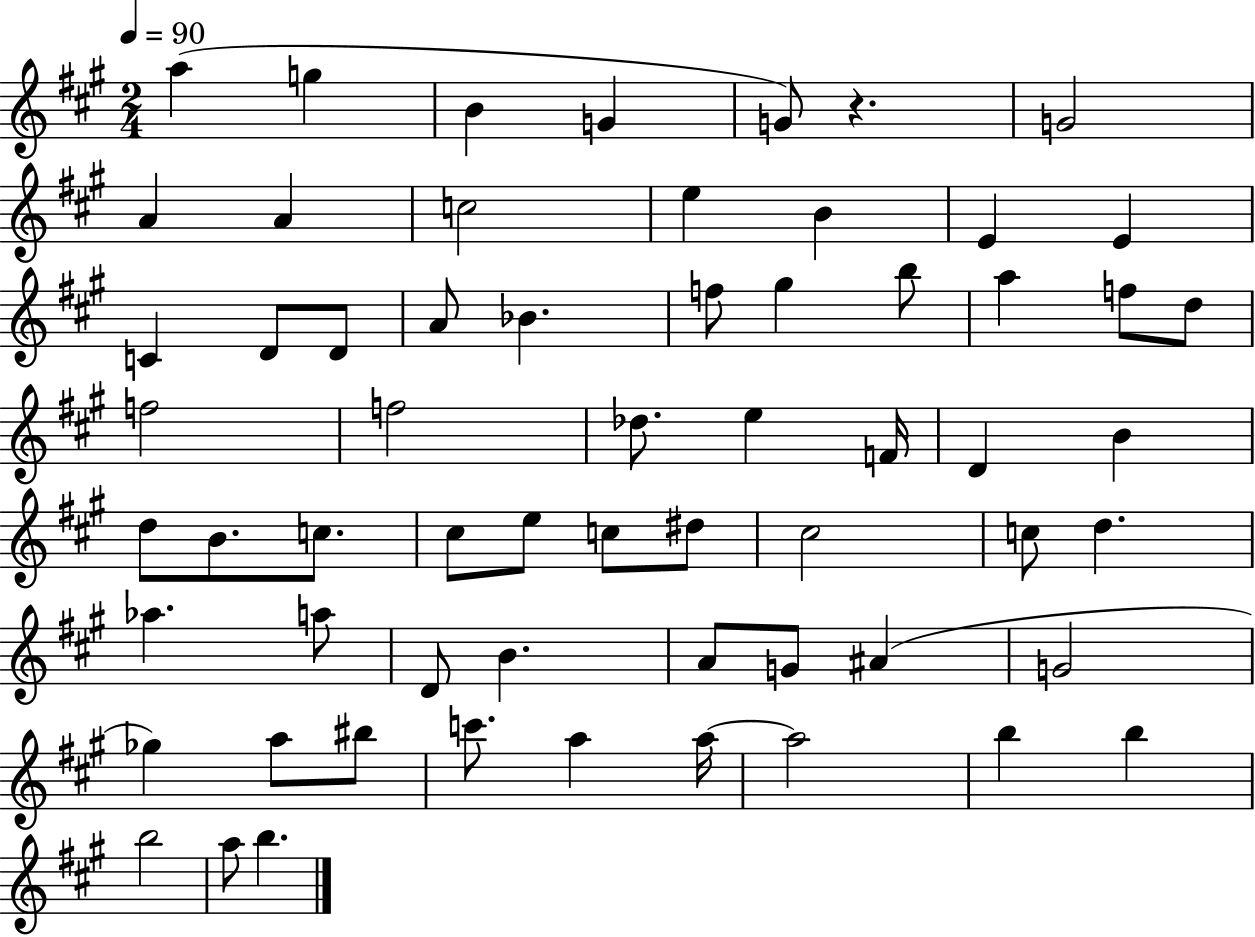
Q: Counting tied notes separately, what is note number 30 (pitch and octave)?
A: D4